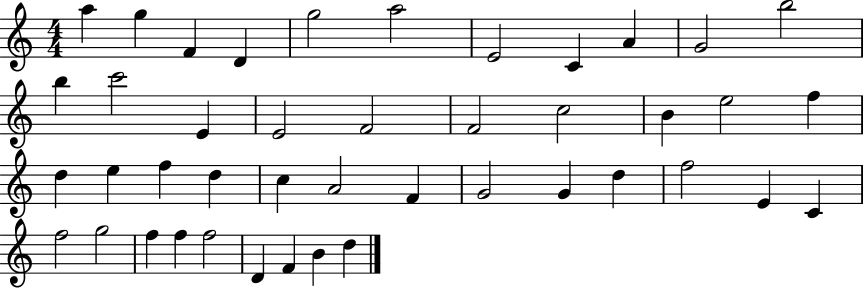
{
  \clef treble
  \numericTimeSignature
  \time 4/4
  \key c \major
  a''4 g''4 f'4 d'4 | g''2 a''2 | e'2 c'4 a'4 | g'2 b''2 | \break b''4 c'''2 e'4 | e'2 f'2 | f'2 c''2 | b'4 e''2 f''4 | \break d''4 e''4 f''4 d''4 | c''4 a'2 f'4 | g'2 g'4 d''4 | f''2 e'4 c'4 | \break f''2 g''2 | f''4 f''4 f''2 | d'4 f'4 b'4 d''4 | \bar "|."
}